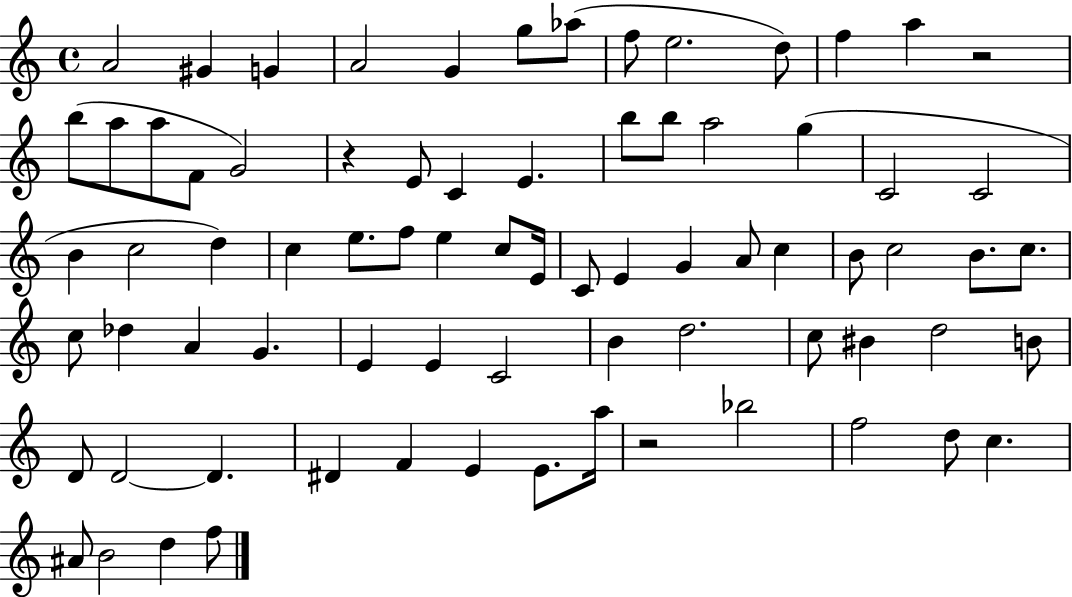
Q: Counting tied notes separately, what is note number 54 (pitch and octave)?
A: C5